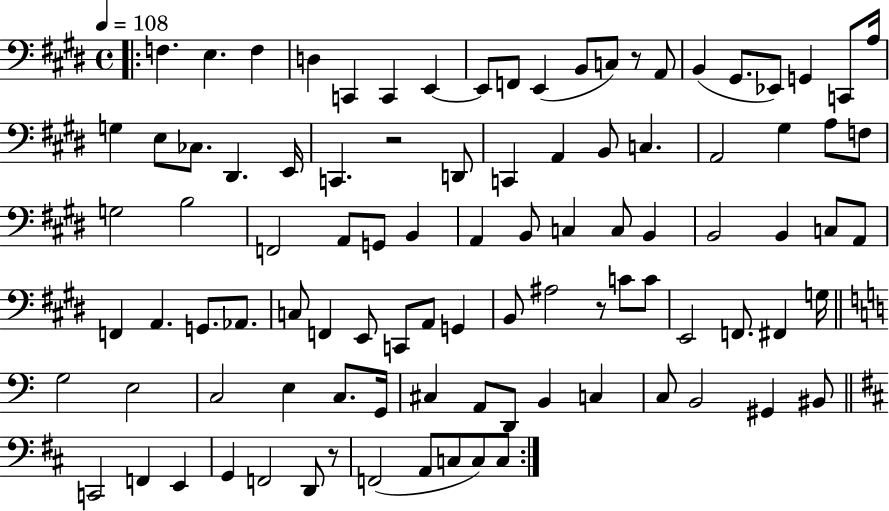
X:1
T:
M:C
L:1/8
Q:1/4=108
K:E clef=bass
|: =F,3 E,3 =F,2 | =D,2 =C,,2 =C,,2 E,,2- | E,, =F,, (E,,2 B,, =C,) z A,, | (B,,2 G,,3/2 _E,,) =G,,2 =C,, A,/2 |
=G,2 E, _C,3/2 D,,3 E,,/2 | =C,,3 z4 =D,, | =C,,2 A,,2 B,, =C,3 | A,,4 G,2 A, =F, |
=G,4 B,4 | =F,,4 A,, =G,, B,,2 | A,,2 B,, =C,2 =C, B,,2 | B,,4 B,,2 =C, A,, |
=F,,2 A,,3 =G,,3/2 _A,,3/2 | =C, =F,,2 E,, =C,, A,, =G,,2 | B,, ^A,4 z =C =C | E,,4 =F,,3/2 ^F,,2 =G,/2 ||
K:C clef=bass
G,4 E,4 | C,4 E,2 C,3/2 G,,/2 | ^C,2 A,, D,, B,,2 =C,2 | C, B,,4 ^G,,2 ^B,, ||
K:D clef=bass
=C,,4 =F,,2 E,,2 | G,,2 =F,,4 D,, z | (=F,,4 A,, =C, =C,) =C, :|